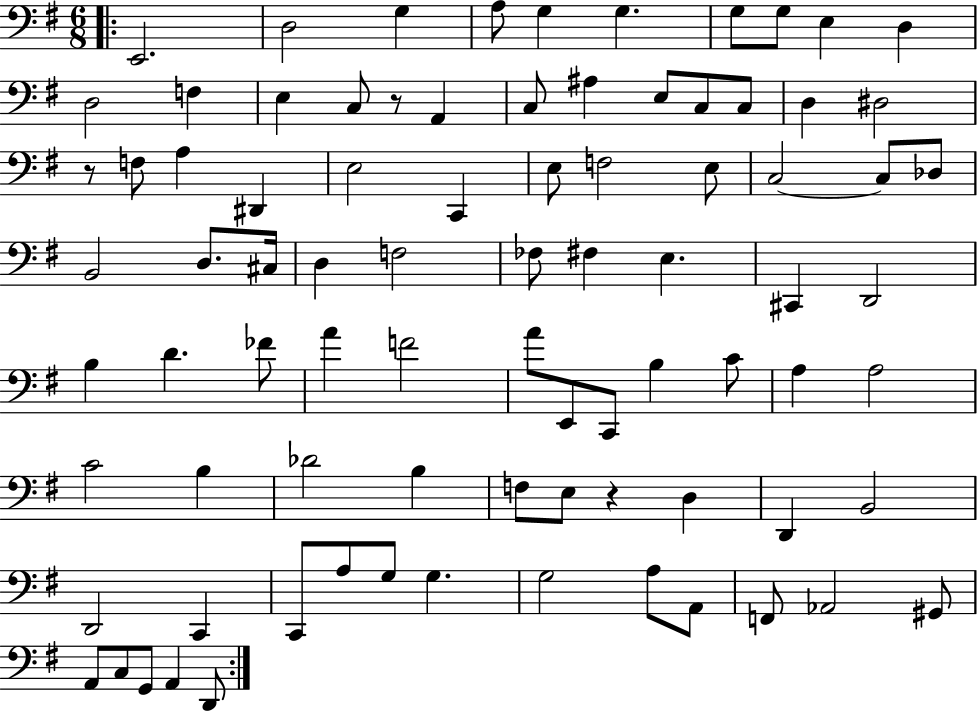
X:1
T:
M:6/8
L:1/8
K:G clef=bass
|: E,,6 | D,4 G,2 | A, G,2 G,3 | G, G, E,2 D,2 |
D,4 =F,2 | E,2 C, z A,,2 | C, ^A,2 E, C, C, | D,2 ^D,4 |
z =F, A,2 ^D,,2 | E,4 C,,2 | E, =F,4 E, | C,4- C, _D, |
B,,4 D,3/2 ^C,/2 | D,2 =F,4 | _F, ^F,2 E,3 | ^C,,2 D,,4 |
B,2 D3 _F | A2 =F4 | A E,, C,, B,2 C | A,2 A,4 |
C4 B,2 | _D4 B,2 | =F, E, z2 D,2 | D,,2 B,,4 |
D,,4 C,,2 | C,, A, G, G,3 | G,4 A, A,, | =F,, _A,,4 ^G,, |
A,, C, G,, A,,2 D,, :|